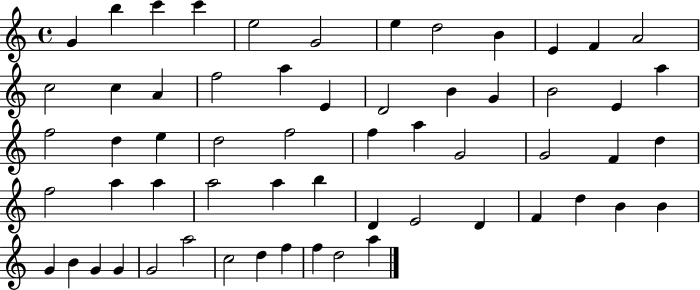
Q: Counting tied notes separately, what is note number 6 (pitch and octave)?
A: G4